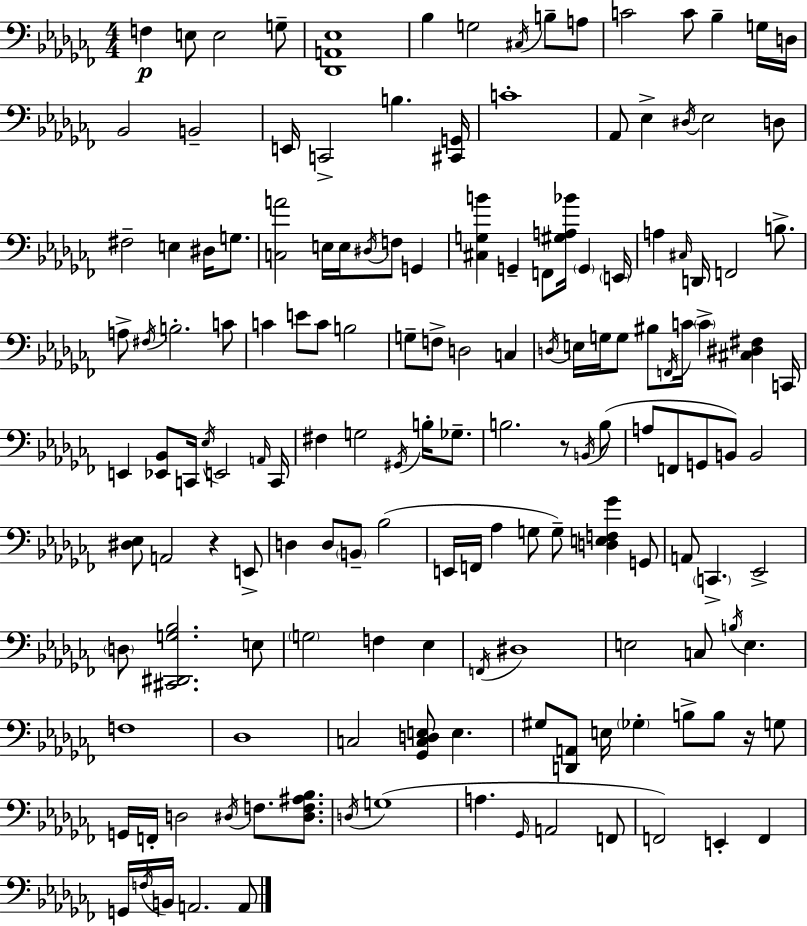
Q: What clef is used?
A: bass